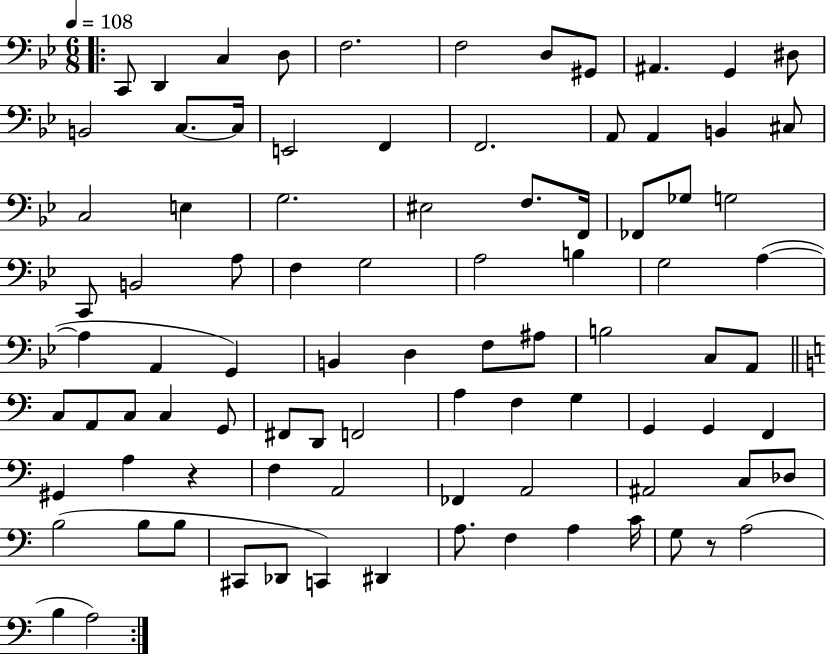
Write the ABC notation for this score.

X:1
T:
M:6/8
L:1/8
Q:1/4=108
K:Bb clef=bass
|: C,, D,,2 C,2 D, | F,6 | F,4 D, ^G,, | ^A,,3 G,,2 ^D, |
=B,,4 C,3/2- C,/2 | =E,,4 F,,2 | F,,6 | A,, A,,2 =B,,2 ^C, |
C,4 =E,2 | G,6 | ^E,4 F,3/2 F,,/2 | _F,, _G, =G,4 |
C,, =B,,4 A, | F,2 G,4 | A,4 =B,2 | G,4 (A,2- |
A,2 A,,2 G,,2) | =B,,2 D,2 F, ^A, | =B,4 C, A,, ||
K:C clef=bass
C, A,, C, C,2 G,, | ^F,, D,, =F,,4 | A,2 F,2 G,2 | G,,2 G,,2 F,,2 |
^G,,2 A,2 z2 | F,2 A,,4 | _F,,2 A,,4 | ^A,,4 C, _D, |
(B,4 B, B, | ^C,, _D,, =C,,2) ^D,,2 | A,3/2 F,2 A,2 C/2 | G, z (A,4 |
B,2 A,4) :|